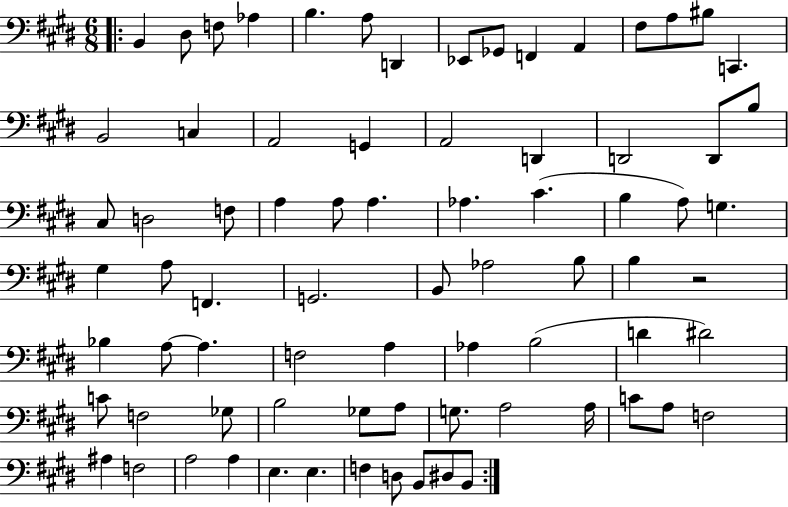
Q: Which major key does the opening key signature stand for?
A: E major